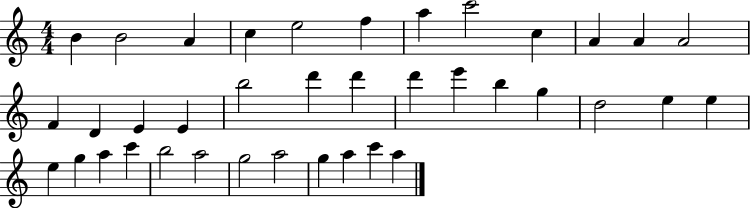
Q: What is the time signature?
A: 4/4